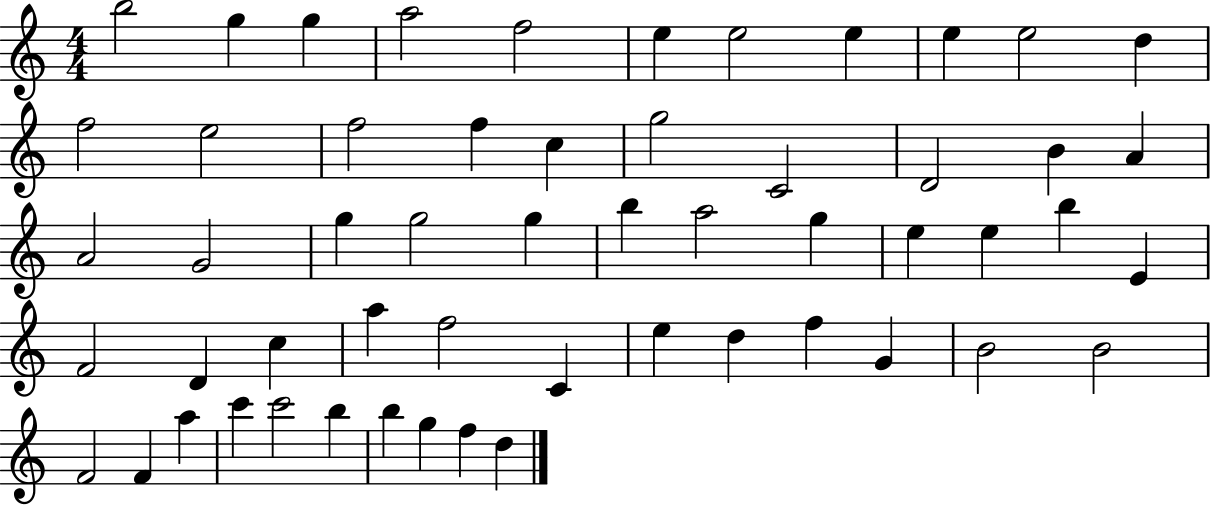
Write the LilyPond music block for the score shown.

{
  \clef treble
  \numericTimeSignature
  \time 4/4
  \key c \major
  b''2 g''4 g''4 | a''2 f''2 | e''4 e''2 e''4 | e''4 e''2 d''4 | \break f''2 e''2 | f''2 f''4 c''4 | g''2 c'2 | d'2 b'4 a'4 | \break a'2 g'2 | g''4 g''2 g''4 | b''4 a''2 g''4 | e''4 e''4 b''4 e'4 | \break f'2 d'4 c''4 | a''4 f''2 c'4 | e''4 d''4 f''4 g'4 | b'2 b'2 | \break f'2 f'4 a''4 | c'''4 c'''2 b''4 | b''4 g''4 f''4 d''4 | \bar "|."
}